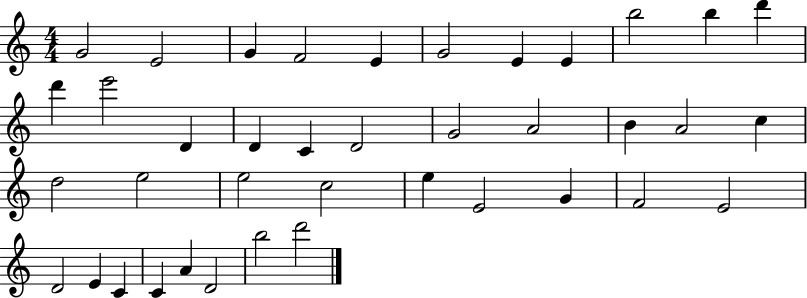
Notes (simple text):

G4/h E4/h G4/q F4/h E4/q G4/h E4/q E4/q B5/h B5/q D6/q D6/q E6/h D4/q D4/q C4/q D4/h G4/h A4/h B4/q A4/h C5/q D5/h E5/h E5/h C5/h E5/q E4/h G4/q F4/h E4/h D4/h E4/q C4/q C4/q A4/q D4/h B5/h D6/h